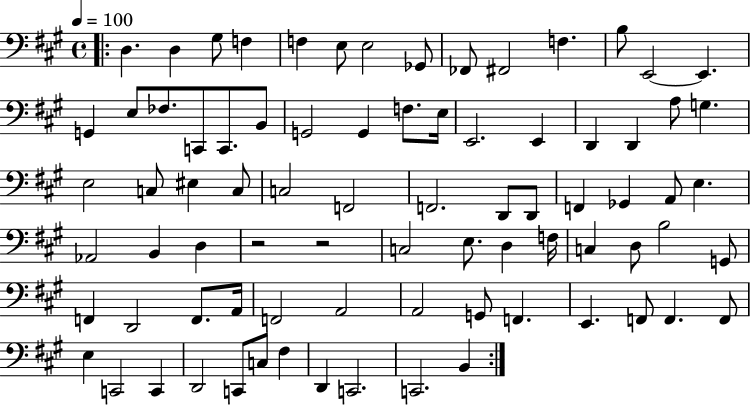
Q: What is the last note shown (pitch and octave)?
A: B2